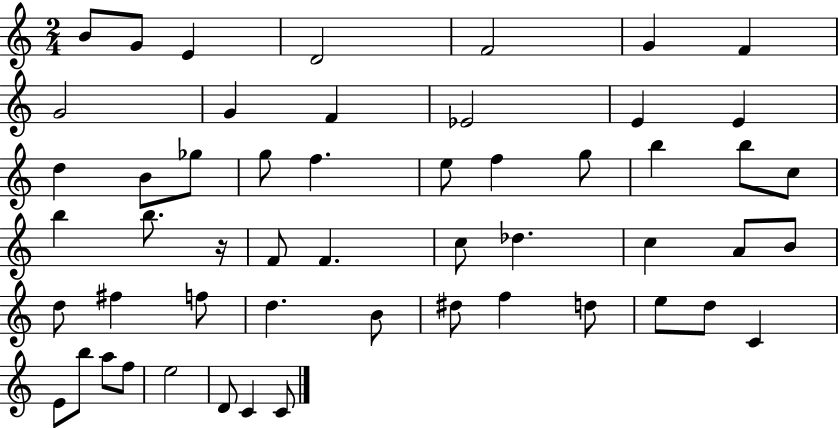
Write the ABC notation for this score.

X:1
T:
M:2/4
L:1/8
K:C
B G E2 | D4 | F4 | G2 F2 |
G4 | G2 F2 | _E4 | E2 E2 |
d2 B _g | g f3 | e f2 g | b2 b c |
b2 b3/2 z/2 | F F3 | c _d3 | c2 A B |
d ^f2 =f | d3 B | ^d f2 =d | e d C2 |
E b a f | e4 | D C2 C |]